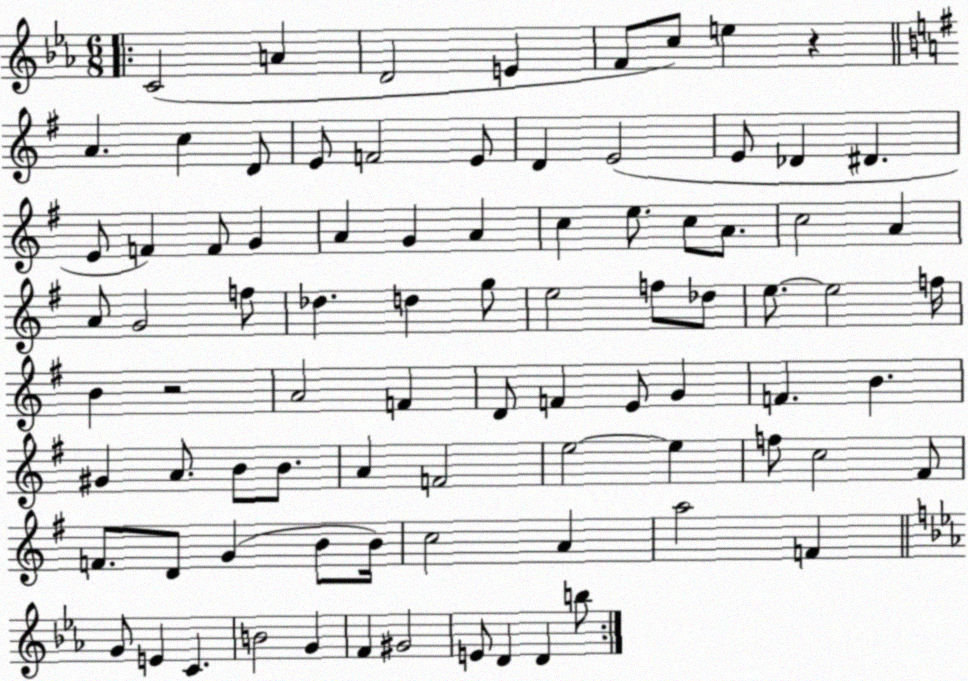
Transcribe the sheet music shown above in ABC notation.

X:1
T:
M:6/8
L:1/8
K:Eb
|: (C4 =A2 | D4 =E2 | F c) =e2 z2 ||
K:Em
A3 c2 D | E =F4 E | D2 (E4 | E _D2 ^D3 |
E =F2) =F G2 | A2 G2 A2 | c2 e3/2 c A3/2 | c4 A2 |
A G4 =f | _d3 =d2 g | e4 =f _d | e3/2- e4 =f/2 |
B2 z4 | A4 =F2 | D =F2 E G2 | =F3 B3 |
^G2 A3/2 B B3/2 | A2 =F4 | e4- e2 | =f c4 ^F |
=F3/2 D (G2 B B/2) | c4 A2 | a4 =F2 ||
K:Eb
G =E2 C3 | =B4 G2 | F2 ^G4 | =E D2 D2 =b :|